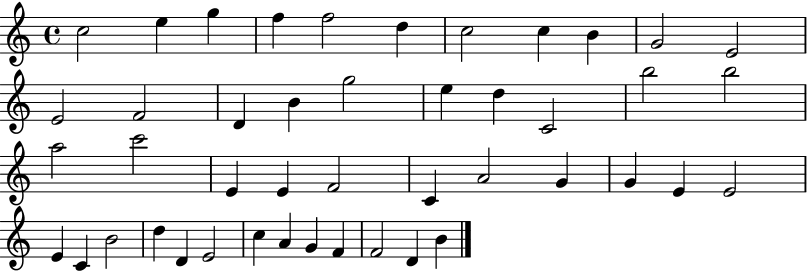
{
  \clef treble
  \time 4/4
  \defaultTimeSignature
  \key c \major
  c''2 e''4 g''4 | f''4 f''2 d''4 | c''2 c''4 b'4 | g'2 e'2 | \break e'2 f'2 | d'4 b'4 g''2 | e''4 d''4 c'2 | b''2 b''2 | \break a''2 c'''2 | e'4 e'4 f'2 | c'4 a'2 g'4 | g'4 e'4 e'2 | \break e'4 c'4 b'2 | d''4 d'4 e'2 | c''4 a'4 g'4 f'4 | f'2 d'4 b'4 | \break \bar "|."
}